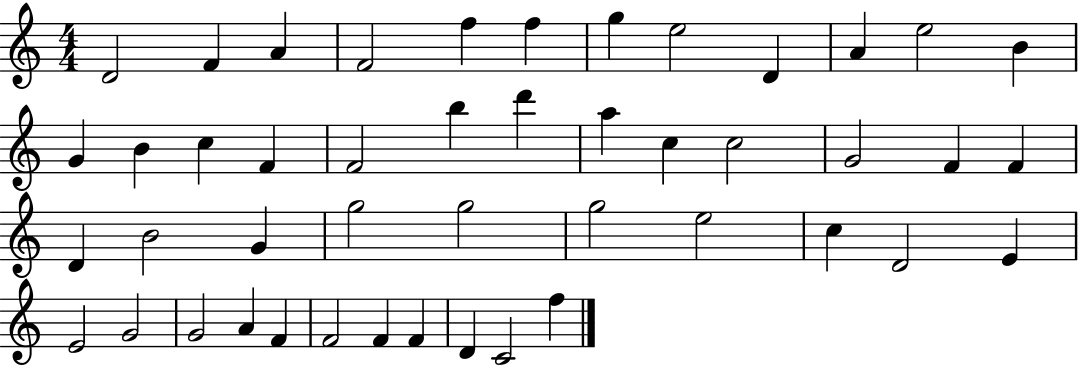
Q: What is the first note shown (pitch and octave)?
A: D4